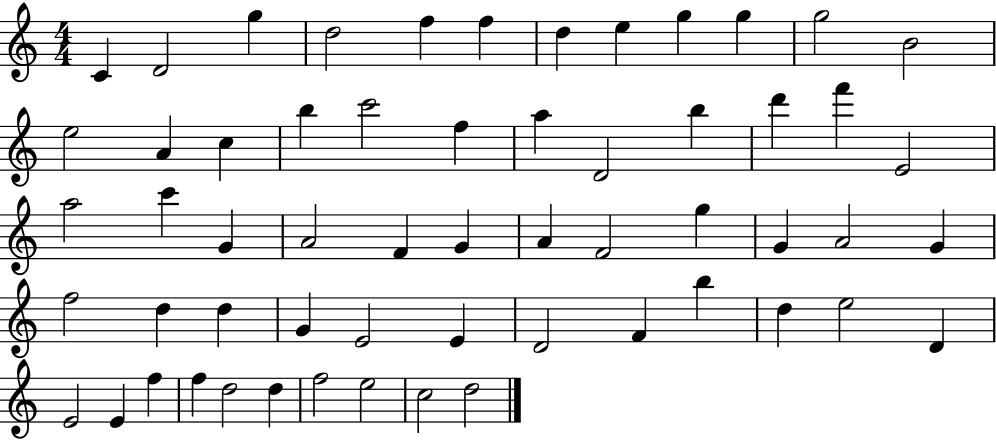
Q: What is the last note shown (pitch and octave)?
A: D5